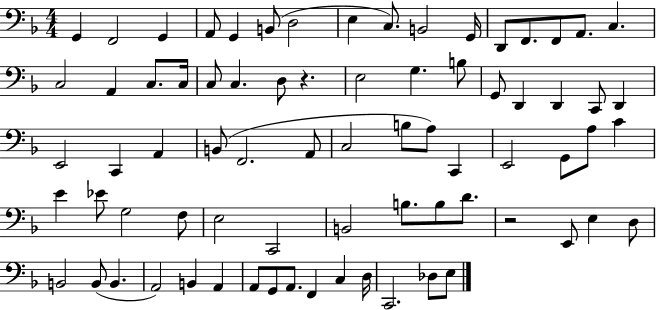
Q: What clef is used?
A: bass